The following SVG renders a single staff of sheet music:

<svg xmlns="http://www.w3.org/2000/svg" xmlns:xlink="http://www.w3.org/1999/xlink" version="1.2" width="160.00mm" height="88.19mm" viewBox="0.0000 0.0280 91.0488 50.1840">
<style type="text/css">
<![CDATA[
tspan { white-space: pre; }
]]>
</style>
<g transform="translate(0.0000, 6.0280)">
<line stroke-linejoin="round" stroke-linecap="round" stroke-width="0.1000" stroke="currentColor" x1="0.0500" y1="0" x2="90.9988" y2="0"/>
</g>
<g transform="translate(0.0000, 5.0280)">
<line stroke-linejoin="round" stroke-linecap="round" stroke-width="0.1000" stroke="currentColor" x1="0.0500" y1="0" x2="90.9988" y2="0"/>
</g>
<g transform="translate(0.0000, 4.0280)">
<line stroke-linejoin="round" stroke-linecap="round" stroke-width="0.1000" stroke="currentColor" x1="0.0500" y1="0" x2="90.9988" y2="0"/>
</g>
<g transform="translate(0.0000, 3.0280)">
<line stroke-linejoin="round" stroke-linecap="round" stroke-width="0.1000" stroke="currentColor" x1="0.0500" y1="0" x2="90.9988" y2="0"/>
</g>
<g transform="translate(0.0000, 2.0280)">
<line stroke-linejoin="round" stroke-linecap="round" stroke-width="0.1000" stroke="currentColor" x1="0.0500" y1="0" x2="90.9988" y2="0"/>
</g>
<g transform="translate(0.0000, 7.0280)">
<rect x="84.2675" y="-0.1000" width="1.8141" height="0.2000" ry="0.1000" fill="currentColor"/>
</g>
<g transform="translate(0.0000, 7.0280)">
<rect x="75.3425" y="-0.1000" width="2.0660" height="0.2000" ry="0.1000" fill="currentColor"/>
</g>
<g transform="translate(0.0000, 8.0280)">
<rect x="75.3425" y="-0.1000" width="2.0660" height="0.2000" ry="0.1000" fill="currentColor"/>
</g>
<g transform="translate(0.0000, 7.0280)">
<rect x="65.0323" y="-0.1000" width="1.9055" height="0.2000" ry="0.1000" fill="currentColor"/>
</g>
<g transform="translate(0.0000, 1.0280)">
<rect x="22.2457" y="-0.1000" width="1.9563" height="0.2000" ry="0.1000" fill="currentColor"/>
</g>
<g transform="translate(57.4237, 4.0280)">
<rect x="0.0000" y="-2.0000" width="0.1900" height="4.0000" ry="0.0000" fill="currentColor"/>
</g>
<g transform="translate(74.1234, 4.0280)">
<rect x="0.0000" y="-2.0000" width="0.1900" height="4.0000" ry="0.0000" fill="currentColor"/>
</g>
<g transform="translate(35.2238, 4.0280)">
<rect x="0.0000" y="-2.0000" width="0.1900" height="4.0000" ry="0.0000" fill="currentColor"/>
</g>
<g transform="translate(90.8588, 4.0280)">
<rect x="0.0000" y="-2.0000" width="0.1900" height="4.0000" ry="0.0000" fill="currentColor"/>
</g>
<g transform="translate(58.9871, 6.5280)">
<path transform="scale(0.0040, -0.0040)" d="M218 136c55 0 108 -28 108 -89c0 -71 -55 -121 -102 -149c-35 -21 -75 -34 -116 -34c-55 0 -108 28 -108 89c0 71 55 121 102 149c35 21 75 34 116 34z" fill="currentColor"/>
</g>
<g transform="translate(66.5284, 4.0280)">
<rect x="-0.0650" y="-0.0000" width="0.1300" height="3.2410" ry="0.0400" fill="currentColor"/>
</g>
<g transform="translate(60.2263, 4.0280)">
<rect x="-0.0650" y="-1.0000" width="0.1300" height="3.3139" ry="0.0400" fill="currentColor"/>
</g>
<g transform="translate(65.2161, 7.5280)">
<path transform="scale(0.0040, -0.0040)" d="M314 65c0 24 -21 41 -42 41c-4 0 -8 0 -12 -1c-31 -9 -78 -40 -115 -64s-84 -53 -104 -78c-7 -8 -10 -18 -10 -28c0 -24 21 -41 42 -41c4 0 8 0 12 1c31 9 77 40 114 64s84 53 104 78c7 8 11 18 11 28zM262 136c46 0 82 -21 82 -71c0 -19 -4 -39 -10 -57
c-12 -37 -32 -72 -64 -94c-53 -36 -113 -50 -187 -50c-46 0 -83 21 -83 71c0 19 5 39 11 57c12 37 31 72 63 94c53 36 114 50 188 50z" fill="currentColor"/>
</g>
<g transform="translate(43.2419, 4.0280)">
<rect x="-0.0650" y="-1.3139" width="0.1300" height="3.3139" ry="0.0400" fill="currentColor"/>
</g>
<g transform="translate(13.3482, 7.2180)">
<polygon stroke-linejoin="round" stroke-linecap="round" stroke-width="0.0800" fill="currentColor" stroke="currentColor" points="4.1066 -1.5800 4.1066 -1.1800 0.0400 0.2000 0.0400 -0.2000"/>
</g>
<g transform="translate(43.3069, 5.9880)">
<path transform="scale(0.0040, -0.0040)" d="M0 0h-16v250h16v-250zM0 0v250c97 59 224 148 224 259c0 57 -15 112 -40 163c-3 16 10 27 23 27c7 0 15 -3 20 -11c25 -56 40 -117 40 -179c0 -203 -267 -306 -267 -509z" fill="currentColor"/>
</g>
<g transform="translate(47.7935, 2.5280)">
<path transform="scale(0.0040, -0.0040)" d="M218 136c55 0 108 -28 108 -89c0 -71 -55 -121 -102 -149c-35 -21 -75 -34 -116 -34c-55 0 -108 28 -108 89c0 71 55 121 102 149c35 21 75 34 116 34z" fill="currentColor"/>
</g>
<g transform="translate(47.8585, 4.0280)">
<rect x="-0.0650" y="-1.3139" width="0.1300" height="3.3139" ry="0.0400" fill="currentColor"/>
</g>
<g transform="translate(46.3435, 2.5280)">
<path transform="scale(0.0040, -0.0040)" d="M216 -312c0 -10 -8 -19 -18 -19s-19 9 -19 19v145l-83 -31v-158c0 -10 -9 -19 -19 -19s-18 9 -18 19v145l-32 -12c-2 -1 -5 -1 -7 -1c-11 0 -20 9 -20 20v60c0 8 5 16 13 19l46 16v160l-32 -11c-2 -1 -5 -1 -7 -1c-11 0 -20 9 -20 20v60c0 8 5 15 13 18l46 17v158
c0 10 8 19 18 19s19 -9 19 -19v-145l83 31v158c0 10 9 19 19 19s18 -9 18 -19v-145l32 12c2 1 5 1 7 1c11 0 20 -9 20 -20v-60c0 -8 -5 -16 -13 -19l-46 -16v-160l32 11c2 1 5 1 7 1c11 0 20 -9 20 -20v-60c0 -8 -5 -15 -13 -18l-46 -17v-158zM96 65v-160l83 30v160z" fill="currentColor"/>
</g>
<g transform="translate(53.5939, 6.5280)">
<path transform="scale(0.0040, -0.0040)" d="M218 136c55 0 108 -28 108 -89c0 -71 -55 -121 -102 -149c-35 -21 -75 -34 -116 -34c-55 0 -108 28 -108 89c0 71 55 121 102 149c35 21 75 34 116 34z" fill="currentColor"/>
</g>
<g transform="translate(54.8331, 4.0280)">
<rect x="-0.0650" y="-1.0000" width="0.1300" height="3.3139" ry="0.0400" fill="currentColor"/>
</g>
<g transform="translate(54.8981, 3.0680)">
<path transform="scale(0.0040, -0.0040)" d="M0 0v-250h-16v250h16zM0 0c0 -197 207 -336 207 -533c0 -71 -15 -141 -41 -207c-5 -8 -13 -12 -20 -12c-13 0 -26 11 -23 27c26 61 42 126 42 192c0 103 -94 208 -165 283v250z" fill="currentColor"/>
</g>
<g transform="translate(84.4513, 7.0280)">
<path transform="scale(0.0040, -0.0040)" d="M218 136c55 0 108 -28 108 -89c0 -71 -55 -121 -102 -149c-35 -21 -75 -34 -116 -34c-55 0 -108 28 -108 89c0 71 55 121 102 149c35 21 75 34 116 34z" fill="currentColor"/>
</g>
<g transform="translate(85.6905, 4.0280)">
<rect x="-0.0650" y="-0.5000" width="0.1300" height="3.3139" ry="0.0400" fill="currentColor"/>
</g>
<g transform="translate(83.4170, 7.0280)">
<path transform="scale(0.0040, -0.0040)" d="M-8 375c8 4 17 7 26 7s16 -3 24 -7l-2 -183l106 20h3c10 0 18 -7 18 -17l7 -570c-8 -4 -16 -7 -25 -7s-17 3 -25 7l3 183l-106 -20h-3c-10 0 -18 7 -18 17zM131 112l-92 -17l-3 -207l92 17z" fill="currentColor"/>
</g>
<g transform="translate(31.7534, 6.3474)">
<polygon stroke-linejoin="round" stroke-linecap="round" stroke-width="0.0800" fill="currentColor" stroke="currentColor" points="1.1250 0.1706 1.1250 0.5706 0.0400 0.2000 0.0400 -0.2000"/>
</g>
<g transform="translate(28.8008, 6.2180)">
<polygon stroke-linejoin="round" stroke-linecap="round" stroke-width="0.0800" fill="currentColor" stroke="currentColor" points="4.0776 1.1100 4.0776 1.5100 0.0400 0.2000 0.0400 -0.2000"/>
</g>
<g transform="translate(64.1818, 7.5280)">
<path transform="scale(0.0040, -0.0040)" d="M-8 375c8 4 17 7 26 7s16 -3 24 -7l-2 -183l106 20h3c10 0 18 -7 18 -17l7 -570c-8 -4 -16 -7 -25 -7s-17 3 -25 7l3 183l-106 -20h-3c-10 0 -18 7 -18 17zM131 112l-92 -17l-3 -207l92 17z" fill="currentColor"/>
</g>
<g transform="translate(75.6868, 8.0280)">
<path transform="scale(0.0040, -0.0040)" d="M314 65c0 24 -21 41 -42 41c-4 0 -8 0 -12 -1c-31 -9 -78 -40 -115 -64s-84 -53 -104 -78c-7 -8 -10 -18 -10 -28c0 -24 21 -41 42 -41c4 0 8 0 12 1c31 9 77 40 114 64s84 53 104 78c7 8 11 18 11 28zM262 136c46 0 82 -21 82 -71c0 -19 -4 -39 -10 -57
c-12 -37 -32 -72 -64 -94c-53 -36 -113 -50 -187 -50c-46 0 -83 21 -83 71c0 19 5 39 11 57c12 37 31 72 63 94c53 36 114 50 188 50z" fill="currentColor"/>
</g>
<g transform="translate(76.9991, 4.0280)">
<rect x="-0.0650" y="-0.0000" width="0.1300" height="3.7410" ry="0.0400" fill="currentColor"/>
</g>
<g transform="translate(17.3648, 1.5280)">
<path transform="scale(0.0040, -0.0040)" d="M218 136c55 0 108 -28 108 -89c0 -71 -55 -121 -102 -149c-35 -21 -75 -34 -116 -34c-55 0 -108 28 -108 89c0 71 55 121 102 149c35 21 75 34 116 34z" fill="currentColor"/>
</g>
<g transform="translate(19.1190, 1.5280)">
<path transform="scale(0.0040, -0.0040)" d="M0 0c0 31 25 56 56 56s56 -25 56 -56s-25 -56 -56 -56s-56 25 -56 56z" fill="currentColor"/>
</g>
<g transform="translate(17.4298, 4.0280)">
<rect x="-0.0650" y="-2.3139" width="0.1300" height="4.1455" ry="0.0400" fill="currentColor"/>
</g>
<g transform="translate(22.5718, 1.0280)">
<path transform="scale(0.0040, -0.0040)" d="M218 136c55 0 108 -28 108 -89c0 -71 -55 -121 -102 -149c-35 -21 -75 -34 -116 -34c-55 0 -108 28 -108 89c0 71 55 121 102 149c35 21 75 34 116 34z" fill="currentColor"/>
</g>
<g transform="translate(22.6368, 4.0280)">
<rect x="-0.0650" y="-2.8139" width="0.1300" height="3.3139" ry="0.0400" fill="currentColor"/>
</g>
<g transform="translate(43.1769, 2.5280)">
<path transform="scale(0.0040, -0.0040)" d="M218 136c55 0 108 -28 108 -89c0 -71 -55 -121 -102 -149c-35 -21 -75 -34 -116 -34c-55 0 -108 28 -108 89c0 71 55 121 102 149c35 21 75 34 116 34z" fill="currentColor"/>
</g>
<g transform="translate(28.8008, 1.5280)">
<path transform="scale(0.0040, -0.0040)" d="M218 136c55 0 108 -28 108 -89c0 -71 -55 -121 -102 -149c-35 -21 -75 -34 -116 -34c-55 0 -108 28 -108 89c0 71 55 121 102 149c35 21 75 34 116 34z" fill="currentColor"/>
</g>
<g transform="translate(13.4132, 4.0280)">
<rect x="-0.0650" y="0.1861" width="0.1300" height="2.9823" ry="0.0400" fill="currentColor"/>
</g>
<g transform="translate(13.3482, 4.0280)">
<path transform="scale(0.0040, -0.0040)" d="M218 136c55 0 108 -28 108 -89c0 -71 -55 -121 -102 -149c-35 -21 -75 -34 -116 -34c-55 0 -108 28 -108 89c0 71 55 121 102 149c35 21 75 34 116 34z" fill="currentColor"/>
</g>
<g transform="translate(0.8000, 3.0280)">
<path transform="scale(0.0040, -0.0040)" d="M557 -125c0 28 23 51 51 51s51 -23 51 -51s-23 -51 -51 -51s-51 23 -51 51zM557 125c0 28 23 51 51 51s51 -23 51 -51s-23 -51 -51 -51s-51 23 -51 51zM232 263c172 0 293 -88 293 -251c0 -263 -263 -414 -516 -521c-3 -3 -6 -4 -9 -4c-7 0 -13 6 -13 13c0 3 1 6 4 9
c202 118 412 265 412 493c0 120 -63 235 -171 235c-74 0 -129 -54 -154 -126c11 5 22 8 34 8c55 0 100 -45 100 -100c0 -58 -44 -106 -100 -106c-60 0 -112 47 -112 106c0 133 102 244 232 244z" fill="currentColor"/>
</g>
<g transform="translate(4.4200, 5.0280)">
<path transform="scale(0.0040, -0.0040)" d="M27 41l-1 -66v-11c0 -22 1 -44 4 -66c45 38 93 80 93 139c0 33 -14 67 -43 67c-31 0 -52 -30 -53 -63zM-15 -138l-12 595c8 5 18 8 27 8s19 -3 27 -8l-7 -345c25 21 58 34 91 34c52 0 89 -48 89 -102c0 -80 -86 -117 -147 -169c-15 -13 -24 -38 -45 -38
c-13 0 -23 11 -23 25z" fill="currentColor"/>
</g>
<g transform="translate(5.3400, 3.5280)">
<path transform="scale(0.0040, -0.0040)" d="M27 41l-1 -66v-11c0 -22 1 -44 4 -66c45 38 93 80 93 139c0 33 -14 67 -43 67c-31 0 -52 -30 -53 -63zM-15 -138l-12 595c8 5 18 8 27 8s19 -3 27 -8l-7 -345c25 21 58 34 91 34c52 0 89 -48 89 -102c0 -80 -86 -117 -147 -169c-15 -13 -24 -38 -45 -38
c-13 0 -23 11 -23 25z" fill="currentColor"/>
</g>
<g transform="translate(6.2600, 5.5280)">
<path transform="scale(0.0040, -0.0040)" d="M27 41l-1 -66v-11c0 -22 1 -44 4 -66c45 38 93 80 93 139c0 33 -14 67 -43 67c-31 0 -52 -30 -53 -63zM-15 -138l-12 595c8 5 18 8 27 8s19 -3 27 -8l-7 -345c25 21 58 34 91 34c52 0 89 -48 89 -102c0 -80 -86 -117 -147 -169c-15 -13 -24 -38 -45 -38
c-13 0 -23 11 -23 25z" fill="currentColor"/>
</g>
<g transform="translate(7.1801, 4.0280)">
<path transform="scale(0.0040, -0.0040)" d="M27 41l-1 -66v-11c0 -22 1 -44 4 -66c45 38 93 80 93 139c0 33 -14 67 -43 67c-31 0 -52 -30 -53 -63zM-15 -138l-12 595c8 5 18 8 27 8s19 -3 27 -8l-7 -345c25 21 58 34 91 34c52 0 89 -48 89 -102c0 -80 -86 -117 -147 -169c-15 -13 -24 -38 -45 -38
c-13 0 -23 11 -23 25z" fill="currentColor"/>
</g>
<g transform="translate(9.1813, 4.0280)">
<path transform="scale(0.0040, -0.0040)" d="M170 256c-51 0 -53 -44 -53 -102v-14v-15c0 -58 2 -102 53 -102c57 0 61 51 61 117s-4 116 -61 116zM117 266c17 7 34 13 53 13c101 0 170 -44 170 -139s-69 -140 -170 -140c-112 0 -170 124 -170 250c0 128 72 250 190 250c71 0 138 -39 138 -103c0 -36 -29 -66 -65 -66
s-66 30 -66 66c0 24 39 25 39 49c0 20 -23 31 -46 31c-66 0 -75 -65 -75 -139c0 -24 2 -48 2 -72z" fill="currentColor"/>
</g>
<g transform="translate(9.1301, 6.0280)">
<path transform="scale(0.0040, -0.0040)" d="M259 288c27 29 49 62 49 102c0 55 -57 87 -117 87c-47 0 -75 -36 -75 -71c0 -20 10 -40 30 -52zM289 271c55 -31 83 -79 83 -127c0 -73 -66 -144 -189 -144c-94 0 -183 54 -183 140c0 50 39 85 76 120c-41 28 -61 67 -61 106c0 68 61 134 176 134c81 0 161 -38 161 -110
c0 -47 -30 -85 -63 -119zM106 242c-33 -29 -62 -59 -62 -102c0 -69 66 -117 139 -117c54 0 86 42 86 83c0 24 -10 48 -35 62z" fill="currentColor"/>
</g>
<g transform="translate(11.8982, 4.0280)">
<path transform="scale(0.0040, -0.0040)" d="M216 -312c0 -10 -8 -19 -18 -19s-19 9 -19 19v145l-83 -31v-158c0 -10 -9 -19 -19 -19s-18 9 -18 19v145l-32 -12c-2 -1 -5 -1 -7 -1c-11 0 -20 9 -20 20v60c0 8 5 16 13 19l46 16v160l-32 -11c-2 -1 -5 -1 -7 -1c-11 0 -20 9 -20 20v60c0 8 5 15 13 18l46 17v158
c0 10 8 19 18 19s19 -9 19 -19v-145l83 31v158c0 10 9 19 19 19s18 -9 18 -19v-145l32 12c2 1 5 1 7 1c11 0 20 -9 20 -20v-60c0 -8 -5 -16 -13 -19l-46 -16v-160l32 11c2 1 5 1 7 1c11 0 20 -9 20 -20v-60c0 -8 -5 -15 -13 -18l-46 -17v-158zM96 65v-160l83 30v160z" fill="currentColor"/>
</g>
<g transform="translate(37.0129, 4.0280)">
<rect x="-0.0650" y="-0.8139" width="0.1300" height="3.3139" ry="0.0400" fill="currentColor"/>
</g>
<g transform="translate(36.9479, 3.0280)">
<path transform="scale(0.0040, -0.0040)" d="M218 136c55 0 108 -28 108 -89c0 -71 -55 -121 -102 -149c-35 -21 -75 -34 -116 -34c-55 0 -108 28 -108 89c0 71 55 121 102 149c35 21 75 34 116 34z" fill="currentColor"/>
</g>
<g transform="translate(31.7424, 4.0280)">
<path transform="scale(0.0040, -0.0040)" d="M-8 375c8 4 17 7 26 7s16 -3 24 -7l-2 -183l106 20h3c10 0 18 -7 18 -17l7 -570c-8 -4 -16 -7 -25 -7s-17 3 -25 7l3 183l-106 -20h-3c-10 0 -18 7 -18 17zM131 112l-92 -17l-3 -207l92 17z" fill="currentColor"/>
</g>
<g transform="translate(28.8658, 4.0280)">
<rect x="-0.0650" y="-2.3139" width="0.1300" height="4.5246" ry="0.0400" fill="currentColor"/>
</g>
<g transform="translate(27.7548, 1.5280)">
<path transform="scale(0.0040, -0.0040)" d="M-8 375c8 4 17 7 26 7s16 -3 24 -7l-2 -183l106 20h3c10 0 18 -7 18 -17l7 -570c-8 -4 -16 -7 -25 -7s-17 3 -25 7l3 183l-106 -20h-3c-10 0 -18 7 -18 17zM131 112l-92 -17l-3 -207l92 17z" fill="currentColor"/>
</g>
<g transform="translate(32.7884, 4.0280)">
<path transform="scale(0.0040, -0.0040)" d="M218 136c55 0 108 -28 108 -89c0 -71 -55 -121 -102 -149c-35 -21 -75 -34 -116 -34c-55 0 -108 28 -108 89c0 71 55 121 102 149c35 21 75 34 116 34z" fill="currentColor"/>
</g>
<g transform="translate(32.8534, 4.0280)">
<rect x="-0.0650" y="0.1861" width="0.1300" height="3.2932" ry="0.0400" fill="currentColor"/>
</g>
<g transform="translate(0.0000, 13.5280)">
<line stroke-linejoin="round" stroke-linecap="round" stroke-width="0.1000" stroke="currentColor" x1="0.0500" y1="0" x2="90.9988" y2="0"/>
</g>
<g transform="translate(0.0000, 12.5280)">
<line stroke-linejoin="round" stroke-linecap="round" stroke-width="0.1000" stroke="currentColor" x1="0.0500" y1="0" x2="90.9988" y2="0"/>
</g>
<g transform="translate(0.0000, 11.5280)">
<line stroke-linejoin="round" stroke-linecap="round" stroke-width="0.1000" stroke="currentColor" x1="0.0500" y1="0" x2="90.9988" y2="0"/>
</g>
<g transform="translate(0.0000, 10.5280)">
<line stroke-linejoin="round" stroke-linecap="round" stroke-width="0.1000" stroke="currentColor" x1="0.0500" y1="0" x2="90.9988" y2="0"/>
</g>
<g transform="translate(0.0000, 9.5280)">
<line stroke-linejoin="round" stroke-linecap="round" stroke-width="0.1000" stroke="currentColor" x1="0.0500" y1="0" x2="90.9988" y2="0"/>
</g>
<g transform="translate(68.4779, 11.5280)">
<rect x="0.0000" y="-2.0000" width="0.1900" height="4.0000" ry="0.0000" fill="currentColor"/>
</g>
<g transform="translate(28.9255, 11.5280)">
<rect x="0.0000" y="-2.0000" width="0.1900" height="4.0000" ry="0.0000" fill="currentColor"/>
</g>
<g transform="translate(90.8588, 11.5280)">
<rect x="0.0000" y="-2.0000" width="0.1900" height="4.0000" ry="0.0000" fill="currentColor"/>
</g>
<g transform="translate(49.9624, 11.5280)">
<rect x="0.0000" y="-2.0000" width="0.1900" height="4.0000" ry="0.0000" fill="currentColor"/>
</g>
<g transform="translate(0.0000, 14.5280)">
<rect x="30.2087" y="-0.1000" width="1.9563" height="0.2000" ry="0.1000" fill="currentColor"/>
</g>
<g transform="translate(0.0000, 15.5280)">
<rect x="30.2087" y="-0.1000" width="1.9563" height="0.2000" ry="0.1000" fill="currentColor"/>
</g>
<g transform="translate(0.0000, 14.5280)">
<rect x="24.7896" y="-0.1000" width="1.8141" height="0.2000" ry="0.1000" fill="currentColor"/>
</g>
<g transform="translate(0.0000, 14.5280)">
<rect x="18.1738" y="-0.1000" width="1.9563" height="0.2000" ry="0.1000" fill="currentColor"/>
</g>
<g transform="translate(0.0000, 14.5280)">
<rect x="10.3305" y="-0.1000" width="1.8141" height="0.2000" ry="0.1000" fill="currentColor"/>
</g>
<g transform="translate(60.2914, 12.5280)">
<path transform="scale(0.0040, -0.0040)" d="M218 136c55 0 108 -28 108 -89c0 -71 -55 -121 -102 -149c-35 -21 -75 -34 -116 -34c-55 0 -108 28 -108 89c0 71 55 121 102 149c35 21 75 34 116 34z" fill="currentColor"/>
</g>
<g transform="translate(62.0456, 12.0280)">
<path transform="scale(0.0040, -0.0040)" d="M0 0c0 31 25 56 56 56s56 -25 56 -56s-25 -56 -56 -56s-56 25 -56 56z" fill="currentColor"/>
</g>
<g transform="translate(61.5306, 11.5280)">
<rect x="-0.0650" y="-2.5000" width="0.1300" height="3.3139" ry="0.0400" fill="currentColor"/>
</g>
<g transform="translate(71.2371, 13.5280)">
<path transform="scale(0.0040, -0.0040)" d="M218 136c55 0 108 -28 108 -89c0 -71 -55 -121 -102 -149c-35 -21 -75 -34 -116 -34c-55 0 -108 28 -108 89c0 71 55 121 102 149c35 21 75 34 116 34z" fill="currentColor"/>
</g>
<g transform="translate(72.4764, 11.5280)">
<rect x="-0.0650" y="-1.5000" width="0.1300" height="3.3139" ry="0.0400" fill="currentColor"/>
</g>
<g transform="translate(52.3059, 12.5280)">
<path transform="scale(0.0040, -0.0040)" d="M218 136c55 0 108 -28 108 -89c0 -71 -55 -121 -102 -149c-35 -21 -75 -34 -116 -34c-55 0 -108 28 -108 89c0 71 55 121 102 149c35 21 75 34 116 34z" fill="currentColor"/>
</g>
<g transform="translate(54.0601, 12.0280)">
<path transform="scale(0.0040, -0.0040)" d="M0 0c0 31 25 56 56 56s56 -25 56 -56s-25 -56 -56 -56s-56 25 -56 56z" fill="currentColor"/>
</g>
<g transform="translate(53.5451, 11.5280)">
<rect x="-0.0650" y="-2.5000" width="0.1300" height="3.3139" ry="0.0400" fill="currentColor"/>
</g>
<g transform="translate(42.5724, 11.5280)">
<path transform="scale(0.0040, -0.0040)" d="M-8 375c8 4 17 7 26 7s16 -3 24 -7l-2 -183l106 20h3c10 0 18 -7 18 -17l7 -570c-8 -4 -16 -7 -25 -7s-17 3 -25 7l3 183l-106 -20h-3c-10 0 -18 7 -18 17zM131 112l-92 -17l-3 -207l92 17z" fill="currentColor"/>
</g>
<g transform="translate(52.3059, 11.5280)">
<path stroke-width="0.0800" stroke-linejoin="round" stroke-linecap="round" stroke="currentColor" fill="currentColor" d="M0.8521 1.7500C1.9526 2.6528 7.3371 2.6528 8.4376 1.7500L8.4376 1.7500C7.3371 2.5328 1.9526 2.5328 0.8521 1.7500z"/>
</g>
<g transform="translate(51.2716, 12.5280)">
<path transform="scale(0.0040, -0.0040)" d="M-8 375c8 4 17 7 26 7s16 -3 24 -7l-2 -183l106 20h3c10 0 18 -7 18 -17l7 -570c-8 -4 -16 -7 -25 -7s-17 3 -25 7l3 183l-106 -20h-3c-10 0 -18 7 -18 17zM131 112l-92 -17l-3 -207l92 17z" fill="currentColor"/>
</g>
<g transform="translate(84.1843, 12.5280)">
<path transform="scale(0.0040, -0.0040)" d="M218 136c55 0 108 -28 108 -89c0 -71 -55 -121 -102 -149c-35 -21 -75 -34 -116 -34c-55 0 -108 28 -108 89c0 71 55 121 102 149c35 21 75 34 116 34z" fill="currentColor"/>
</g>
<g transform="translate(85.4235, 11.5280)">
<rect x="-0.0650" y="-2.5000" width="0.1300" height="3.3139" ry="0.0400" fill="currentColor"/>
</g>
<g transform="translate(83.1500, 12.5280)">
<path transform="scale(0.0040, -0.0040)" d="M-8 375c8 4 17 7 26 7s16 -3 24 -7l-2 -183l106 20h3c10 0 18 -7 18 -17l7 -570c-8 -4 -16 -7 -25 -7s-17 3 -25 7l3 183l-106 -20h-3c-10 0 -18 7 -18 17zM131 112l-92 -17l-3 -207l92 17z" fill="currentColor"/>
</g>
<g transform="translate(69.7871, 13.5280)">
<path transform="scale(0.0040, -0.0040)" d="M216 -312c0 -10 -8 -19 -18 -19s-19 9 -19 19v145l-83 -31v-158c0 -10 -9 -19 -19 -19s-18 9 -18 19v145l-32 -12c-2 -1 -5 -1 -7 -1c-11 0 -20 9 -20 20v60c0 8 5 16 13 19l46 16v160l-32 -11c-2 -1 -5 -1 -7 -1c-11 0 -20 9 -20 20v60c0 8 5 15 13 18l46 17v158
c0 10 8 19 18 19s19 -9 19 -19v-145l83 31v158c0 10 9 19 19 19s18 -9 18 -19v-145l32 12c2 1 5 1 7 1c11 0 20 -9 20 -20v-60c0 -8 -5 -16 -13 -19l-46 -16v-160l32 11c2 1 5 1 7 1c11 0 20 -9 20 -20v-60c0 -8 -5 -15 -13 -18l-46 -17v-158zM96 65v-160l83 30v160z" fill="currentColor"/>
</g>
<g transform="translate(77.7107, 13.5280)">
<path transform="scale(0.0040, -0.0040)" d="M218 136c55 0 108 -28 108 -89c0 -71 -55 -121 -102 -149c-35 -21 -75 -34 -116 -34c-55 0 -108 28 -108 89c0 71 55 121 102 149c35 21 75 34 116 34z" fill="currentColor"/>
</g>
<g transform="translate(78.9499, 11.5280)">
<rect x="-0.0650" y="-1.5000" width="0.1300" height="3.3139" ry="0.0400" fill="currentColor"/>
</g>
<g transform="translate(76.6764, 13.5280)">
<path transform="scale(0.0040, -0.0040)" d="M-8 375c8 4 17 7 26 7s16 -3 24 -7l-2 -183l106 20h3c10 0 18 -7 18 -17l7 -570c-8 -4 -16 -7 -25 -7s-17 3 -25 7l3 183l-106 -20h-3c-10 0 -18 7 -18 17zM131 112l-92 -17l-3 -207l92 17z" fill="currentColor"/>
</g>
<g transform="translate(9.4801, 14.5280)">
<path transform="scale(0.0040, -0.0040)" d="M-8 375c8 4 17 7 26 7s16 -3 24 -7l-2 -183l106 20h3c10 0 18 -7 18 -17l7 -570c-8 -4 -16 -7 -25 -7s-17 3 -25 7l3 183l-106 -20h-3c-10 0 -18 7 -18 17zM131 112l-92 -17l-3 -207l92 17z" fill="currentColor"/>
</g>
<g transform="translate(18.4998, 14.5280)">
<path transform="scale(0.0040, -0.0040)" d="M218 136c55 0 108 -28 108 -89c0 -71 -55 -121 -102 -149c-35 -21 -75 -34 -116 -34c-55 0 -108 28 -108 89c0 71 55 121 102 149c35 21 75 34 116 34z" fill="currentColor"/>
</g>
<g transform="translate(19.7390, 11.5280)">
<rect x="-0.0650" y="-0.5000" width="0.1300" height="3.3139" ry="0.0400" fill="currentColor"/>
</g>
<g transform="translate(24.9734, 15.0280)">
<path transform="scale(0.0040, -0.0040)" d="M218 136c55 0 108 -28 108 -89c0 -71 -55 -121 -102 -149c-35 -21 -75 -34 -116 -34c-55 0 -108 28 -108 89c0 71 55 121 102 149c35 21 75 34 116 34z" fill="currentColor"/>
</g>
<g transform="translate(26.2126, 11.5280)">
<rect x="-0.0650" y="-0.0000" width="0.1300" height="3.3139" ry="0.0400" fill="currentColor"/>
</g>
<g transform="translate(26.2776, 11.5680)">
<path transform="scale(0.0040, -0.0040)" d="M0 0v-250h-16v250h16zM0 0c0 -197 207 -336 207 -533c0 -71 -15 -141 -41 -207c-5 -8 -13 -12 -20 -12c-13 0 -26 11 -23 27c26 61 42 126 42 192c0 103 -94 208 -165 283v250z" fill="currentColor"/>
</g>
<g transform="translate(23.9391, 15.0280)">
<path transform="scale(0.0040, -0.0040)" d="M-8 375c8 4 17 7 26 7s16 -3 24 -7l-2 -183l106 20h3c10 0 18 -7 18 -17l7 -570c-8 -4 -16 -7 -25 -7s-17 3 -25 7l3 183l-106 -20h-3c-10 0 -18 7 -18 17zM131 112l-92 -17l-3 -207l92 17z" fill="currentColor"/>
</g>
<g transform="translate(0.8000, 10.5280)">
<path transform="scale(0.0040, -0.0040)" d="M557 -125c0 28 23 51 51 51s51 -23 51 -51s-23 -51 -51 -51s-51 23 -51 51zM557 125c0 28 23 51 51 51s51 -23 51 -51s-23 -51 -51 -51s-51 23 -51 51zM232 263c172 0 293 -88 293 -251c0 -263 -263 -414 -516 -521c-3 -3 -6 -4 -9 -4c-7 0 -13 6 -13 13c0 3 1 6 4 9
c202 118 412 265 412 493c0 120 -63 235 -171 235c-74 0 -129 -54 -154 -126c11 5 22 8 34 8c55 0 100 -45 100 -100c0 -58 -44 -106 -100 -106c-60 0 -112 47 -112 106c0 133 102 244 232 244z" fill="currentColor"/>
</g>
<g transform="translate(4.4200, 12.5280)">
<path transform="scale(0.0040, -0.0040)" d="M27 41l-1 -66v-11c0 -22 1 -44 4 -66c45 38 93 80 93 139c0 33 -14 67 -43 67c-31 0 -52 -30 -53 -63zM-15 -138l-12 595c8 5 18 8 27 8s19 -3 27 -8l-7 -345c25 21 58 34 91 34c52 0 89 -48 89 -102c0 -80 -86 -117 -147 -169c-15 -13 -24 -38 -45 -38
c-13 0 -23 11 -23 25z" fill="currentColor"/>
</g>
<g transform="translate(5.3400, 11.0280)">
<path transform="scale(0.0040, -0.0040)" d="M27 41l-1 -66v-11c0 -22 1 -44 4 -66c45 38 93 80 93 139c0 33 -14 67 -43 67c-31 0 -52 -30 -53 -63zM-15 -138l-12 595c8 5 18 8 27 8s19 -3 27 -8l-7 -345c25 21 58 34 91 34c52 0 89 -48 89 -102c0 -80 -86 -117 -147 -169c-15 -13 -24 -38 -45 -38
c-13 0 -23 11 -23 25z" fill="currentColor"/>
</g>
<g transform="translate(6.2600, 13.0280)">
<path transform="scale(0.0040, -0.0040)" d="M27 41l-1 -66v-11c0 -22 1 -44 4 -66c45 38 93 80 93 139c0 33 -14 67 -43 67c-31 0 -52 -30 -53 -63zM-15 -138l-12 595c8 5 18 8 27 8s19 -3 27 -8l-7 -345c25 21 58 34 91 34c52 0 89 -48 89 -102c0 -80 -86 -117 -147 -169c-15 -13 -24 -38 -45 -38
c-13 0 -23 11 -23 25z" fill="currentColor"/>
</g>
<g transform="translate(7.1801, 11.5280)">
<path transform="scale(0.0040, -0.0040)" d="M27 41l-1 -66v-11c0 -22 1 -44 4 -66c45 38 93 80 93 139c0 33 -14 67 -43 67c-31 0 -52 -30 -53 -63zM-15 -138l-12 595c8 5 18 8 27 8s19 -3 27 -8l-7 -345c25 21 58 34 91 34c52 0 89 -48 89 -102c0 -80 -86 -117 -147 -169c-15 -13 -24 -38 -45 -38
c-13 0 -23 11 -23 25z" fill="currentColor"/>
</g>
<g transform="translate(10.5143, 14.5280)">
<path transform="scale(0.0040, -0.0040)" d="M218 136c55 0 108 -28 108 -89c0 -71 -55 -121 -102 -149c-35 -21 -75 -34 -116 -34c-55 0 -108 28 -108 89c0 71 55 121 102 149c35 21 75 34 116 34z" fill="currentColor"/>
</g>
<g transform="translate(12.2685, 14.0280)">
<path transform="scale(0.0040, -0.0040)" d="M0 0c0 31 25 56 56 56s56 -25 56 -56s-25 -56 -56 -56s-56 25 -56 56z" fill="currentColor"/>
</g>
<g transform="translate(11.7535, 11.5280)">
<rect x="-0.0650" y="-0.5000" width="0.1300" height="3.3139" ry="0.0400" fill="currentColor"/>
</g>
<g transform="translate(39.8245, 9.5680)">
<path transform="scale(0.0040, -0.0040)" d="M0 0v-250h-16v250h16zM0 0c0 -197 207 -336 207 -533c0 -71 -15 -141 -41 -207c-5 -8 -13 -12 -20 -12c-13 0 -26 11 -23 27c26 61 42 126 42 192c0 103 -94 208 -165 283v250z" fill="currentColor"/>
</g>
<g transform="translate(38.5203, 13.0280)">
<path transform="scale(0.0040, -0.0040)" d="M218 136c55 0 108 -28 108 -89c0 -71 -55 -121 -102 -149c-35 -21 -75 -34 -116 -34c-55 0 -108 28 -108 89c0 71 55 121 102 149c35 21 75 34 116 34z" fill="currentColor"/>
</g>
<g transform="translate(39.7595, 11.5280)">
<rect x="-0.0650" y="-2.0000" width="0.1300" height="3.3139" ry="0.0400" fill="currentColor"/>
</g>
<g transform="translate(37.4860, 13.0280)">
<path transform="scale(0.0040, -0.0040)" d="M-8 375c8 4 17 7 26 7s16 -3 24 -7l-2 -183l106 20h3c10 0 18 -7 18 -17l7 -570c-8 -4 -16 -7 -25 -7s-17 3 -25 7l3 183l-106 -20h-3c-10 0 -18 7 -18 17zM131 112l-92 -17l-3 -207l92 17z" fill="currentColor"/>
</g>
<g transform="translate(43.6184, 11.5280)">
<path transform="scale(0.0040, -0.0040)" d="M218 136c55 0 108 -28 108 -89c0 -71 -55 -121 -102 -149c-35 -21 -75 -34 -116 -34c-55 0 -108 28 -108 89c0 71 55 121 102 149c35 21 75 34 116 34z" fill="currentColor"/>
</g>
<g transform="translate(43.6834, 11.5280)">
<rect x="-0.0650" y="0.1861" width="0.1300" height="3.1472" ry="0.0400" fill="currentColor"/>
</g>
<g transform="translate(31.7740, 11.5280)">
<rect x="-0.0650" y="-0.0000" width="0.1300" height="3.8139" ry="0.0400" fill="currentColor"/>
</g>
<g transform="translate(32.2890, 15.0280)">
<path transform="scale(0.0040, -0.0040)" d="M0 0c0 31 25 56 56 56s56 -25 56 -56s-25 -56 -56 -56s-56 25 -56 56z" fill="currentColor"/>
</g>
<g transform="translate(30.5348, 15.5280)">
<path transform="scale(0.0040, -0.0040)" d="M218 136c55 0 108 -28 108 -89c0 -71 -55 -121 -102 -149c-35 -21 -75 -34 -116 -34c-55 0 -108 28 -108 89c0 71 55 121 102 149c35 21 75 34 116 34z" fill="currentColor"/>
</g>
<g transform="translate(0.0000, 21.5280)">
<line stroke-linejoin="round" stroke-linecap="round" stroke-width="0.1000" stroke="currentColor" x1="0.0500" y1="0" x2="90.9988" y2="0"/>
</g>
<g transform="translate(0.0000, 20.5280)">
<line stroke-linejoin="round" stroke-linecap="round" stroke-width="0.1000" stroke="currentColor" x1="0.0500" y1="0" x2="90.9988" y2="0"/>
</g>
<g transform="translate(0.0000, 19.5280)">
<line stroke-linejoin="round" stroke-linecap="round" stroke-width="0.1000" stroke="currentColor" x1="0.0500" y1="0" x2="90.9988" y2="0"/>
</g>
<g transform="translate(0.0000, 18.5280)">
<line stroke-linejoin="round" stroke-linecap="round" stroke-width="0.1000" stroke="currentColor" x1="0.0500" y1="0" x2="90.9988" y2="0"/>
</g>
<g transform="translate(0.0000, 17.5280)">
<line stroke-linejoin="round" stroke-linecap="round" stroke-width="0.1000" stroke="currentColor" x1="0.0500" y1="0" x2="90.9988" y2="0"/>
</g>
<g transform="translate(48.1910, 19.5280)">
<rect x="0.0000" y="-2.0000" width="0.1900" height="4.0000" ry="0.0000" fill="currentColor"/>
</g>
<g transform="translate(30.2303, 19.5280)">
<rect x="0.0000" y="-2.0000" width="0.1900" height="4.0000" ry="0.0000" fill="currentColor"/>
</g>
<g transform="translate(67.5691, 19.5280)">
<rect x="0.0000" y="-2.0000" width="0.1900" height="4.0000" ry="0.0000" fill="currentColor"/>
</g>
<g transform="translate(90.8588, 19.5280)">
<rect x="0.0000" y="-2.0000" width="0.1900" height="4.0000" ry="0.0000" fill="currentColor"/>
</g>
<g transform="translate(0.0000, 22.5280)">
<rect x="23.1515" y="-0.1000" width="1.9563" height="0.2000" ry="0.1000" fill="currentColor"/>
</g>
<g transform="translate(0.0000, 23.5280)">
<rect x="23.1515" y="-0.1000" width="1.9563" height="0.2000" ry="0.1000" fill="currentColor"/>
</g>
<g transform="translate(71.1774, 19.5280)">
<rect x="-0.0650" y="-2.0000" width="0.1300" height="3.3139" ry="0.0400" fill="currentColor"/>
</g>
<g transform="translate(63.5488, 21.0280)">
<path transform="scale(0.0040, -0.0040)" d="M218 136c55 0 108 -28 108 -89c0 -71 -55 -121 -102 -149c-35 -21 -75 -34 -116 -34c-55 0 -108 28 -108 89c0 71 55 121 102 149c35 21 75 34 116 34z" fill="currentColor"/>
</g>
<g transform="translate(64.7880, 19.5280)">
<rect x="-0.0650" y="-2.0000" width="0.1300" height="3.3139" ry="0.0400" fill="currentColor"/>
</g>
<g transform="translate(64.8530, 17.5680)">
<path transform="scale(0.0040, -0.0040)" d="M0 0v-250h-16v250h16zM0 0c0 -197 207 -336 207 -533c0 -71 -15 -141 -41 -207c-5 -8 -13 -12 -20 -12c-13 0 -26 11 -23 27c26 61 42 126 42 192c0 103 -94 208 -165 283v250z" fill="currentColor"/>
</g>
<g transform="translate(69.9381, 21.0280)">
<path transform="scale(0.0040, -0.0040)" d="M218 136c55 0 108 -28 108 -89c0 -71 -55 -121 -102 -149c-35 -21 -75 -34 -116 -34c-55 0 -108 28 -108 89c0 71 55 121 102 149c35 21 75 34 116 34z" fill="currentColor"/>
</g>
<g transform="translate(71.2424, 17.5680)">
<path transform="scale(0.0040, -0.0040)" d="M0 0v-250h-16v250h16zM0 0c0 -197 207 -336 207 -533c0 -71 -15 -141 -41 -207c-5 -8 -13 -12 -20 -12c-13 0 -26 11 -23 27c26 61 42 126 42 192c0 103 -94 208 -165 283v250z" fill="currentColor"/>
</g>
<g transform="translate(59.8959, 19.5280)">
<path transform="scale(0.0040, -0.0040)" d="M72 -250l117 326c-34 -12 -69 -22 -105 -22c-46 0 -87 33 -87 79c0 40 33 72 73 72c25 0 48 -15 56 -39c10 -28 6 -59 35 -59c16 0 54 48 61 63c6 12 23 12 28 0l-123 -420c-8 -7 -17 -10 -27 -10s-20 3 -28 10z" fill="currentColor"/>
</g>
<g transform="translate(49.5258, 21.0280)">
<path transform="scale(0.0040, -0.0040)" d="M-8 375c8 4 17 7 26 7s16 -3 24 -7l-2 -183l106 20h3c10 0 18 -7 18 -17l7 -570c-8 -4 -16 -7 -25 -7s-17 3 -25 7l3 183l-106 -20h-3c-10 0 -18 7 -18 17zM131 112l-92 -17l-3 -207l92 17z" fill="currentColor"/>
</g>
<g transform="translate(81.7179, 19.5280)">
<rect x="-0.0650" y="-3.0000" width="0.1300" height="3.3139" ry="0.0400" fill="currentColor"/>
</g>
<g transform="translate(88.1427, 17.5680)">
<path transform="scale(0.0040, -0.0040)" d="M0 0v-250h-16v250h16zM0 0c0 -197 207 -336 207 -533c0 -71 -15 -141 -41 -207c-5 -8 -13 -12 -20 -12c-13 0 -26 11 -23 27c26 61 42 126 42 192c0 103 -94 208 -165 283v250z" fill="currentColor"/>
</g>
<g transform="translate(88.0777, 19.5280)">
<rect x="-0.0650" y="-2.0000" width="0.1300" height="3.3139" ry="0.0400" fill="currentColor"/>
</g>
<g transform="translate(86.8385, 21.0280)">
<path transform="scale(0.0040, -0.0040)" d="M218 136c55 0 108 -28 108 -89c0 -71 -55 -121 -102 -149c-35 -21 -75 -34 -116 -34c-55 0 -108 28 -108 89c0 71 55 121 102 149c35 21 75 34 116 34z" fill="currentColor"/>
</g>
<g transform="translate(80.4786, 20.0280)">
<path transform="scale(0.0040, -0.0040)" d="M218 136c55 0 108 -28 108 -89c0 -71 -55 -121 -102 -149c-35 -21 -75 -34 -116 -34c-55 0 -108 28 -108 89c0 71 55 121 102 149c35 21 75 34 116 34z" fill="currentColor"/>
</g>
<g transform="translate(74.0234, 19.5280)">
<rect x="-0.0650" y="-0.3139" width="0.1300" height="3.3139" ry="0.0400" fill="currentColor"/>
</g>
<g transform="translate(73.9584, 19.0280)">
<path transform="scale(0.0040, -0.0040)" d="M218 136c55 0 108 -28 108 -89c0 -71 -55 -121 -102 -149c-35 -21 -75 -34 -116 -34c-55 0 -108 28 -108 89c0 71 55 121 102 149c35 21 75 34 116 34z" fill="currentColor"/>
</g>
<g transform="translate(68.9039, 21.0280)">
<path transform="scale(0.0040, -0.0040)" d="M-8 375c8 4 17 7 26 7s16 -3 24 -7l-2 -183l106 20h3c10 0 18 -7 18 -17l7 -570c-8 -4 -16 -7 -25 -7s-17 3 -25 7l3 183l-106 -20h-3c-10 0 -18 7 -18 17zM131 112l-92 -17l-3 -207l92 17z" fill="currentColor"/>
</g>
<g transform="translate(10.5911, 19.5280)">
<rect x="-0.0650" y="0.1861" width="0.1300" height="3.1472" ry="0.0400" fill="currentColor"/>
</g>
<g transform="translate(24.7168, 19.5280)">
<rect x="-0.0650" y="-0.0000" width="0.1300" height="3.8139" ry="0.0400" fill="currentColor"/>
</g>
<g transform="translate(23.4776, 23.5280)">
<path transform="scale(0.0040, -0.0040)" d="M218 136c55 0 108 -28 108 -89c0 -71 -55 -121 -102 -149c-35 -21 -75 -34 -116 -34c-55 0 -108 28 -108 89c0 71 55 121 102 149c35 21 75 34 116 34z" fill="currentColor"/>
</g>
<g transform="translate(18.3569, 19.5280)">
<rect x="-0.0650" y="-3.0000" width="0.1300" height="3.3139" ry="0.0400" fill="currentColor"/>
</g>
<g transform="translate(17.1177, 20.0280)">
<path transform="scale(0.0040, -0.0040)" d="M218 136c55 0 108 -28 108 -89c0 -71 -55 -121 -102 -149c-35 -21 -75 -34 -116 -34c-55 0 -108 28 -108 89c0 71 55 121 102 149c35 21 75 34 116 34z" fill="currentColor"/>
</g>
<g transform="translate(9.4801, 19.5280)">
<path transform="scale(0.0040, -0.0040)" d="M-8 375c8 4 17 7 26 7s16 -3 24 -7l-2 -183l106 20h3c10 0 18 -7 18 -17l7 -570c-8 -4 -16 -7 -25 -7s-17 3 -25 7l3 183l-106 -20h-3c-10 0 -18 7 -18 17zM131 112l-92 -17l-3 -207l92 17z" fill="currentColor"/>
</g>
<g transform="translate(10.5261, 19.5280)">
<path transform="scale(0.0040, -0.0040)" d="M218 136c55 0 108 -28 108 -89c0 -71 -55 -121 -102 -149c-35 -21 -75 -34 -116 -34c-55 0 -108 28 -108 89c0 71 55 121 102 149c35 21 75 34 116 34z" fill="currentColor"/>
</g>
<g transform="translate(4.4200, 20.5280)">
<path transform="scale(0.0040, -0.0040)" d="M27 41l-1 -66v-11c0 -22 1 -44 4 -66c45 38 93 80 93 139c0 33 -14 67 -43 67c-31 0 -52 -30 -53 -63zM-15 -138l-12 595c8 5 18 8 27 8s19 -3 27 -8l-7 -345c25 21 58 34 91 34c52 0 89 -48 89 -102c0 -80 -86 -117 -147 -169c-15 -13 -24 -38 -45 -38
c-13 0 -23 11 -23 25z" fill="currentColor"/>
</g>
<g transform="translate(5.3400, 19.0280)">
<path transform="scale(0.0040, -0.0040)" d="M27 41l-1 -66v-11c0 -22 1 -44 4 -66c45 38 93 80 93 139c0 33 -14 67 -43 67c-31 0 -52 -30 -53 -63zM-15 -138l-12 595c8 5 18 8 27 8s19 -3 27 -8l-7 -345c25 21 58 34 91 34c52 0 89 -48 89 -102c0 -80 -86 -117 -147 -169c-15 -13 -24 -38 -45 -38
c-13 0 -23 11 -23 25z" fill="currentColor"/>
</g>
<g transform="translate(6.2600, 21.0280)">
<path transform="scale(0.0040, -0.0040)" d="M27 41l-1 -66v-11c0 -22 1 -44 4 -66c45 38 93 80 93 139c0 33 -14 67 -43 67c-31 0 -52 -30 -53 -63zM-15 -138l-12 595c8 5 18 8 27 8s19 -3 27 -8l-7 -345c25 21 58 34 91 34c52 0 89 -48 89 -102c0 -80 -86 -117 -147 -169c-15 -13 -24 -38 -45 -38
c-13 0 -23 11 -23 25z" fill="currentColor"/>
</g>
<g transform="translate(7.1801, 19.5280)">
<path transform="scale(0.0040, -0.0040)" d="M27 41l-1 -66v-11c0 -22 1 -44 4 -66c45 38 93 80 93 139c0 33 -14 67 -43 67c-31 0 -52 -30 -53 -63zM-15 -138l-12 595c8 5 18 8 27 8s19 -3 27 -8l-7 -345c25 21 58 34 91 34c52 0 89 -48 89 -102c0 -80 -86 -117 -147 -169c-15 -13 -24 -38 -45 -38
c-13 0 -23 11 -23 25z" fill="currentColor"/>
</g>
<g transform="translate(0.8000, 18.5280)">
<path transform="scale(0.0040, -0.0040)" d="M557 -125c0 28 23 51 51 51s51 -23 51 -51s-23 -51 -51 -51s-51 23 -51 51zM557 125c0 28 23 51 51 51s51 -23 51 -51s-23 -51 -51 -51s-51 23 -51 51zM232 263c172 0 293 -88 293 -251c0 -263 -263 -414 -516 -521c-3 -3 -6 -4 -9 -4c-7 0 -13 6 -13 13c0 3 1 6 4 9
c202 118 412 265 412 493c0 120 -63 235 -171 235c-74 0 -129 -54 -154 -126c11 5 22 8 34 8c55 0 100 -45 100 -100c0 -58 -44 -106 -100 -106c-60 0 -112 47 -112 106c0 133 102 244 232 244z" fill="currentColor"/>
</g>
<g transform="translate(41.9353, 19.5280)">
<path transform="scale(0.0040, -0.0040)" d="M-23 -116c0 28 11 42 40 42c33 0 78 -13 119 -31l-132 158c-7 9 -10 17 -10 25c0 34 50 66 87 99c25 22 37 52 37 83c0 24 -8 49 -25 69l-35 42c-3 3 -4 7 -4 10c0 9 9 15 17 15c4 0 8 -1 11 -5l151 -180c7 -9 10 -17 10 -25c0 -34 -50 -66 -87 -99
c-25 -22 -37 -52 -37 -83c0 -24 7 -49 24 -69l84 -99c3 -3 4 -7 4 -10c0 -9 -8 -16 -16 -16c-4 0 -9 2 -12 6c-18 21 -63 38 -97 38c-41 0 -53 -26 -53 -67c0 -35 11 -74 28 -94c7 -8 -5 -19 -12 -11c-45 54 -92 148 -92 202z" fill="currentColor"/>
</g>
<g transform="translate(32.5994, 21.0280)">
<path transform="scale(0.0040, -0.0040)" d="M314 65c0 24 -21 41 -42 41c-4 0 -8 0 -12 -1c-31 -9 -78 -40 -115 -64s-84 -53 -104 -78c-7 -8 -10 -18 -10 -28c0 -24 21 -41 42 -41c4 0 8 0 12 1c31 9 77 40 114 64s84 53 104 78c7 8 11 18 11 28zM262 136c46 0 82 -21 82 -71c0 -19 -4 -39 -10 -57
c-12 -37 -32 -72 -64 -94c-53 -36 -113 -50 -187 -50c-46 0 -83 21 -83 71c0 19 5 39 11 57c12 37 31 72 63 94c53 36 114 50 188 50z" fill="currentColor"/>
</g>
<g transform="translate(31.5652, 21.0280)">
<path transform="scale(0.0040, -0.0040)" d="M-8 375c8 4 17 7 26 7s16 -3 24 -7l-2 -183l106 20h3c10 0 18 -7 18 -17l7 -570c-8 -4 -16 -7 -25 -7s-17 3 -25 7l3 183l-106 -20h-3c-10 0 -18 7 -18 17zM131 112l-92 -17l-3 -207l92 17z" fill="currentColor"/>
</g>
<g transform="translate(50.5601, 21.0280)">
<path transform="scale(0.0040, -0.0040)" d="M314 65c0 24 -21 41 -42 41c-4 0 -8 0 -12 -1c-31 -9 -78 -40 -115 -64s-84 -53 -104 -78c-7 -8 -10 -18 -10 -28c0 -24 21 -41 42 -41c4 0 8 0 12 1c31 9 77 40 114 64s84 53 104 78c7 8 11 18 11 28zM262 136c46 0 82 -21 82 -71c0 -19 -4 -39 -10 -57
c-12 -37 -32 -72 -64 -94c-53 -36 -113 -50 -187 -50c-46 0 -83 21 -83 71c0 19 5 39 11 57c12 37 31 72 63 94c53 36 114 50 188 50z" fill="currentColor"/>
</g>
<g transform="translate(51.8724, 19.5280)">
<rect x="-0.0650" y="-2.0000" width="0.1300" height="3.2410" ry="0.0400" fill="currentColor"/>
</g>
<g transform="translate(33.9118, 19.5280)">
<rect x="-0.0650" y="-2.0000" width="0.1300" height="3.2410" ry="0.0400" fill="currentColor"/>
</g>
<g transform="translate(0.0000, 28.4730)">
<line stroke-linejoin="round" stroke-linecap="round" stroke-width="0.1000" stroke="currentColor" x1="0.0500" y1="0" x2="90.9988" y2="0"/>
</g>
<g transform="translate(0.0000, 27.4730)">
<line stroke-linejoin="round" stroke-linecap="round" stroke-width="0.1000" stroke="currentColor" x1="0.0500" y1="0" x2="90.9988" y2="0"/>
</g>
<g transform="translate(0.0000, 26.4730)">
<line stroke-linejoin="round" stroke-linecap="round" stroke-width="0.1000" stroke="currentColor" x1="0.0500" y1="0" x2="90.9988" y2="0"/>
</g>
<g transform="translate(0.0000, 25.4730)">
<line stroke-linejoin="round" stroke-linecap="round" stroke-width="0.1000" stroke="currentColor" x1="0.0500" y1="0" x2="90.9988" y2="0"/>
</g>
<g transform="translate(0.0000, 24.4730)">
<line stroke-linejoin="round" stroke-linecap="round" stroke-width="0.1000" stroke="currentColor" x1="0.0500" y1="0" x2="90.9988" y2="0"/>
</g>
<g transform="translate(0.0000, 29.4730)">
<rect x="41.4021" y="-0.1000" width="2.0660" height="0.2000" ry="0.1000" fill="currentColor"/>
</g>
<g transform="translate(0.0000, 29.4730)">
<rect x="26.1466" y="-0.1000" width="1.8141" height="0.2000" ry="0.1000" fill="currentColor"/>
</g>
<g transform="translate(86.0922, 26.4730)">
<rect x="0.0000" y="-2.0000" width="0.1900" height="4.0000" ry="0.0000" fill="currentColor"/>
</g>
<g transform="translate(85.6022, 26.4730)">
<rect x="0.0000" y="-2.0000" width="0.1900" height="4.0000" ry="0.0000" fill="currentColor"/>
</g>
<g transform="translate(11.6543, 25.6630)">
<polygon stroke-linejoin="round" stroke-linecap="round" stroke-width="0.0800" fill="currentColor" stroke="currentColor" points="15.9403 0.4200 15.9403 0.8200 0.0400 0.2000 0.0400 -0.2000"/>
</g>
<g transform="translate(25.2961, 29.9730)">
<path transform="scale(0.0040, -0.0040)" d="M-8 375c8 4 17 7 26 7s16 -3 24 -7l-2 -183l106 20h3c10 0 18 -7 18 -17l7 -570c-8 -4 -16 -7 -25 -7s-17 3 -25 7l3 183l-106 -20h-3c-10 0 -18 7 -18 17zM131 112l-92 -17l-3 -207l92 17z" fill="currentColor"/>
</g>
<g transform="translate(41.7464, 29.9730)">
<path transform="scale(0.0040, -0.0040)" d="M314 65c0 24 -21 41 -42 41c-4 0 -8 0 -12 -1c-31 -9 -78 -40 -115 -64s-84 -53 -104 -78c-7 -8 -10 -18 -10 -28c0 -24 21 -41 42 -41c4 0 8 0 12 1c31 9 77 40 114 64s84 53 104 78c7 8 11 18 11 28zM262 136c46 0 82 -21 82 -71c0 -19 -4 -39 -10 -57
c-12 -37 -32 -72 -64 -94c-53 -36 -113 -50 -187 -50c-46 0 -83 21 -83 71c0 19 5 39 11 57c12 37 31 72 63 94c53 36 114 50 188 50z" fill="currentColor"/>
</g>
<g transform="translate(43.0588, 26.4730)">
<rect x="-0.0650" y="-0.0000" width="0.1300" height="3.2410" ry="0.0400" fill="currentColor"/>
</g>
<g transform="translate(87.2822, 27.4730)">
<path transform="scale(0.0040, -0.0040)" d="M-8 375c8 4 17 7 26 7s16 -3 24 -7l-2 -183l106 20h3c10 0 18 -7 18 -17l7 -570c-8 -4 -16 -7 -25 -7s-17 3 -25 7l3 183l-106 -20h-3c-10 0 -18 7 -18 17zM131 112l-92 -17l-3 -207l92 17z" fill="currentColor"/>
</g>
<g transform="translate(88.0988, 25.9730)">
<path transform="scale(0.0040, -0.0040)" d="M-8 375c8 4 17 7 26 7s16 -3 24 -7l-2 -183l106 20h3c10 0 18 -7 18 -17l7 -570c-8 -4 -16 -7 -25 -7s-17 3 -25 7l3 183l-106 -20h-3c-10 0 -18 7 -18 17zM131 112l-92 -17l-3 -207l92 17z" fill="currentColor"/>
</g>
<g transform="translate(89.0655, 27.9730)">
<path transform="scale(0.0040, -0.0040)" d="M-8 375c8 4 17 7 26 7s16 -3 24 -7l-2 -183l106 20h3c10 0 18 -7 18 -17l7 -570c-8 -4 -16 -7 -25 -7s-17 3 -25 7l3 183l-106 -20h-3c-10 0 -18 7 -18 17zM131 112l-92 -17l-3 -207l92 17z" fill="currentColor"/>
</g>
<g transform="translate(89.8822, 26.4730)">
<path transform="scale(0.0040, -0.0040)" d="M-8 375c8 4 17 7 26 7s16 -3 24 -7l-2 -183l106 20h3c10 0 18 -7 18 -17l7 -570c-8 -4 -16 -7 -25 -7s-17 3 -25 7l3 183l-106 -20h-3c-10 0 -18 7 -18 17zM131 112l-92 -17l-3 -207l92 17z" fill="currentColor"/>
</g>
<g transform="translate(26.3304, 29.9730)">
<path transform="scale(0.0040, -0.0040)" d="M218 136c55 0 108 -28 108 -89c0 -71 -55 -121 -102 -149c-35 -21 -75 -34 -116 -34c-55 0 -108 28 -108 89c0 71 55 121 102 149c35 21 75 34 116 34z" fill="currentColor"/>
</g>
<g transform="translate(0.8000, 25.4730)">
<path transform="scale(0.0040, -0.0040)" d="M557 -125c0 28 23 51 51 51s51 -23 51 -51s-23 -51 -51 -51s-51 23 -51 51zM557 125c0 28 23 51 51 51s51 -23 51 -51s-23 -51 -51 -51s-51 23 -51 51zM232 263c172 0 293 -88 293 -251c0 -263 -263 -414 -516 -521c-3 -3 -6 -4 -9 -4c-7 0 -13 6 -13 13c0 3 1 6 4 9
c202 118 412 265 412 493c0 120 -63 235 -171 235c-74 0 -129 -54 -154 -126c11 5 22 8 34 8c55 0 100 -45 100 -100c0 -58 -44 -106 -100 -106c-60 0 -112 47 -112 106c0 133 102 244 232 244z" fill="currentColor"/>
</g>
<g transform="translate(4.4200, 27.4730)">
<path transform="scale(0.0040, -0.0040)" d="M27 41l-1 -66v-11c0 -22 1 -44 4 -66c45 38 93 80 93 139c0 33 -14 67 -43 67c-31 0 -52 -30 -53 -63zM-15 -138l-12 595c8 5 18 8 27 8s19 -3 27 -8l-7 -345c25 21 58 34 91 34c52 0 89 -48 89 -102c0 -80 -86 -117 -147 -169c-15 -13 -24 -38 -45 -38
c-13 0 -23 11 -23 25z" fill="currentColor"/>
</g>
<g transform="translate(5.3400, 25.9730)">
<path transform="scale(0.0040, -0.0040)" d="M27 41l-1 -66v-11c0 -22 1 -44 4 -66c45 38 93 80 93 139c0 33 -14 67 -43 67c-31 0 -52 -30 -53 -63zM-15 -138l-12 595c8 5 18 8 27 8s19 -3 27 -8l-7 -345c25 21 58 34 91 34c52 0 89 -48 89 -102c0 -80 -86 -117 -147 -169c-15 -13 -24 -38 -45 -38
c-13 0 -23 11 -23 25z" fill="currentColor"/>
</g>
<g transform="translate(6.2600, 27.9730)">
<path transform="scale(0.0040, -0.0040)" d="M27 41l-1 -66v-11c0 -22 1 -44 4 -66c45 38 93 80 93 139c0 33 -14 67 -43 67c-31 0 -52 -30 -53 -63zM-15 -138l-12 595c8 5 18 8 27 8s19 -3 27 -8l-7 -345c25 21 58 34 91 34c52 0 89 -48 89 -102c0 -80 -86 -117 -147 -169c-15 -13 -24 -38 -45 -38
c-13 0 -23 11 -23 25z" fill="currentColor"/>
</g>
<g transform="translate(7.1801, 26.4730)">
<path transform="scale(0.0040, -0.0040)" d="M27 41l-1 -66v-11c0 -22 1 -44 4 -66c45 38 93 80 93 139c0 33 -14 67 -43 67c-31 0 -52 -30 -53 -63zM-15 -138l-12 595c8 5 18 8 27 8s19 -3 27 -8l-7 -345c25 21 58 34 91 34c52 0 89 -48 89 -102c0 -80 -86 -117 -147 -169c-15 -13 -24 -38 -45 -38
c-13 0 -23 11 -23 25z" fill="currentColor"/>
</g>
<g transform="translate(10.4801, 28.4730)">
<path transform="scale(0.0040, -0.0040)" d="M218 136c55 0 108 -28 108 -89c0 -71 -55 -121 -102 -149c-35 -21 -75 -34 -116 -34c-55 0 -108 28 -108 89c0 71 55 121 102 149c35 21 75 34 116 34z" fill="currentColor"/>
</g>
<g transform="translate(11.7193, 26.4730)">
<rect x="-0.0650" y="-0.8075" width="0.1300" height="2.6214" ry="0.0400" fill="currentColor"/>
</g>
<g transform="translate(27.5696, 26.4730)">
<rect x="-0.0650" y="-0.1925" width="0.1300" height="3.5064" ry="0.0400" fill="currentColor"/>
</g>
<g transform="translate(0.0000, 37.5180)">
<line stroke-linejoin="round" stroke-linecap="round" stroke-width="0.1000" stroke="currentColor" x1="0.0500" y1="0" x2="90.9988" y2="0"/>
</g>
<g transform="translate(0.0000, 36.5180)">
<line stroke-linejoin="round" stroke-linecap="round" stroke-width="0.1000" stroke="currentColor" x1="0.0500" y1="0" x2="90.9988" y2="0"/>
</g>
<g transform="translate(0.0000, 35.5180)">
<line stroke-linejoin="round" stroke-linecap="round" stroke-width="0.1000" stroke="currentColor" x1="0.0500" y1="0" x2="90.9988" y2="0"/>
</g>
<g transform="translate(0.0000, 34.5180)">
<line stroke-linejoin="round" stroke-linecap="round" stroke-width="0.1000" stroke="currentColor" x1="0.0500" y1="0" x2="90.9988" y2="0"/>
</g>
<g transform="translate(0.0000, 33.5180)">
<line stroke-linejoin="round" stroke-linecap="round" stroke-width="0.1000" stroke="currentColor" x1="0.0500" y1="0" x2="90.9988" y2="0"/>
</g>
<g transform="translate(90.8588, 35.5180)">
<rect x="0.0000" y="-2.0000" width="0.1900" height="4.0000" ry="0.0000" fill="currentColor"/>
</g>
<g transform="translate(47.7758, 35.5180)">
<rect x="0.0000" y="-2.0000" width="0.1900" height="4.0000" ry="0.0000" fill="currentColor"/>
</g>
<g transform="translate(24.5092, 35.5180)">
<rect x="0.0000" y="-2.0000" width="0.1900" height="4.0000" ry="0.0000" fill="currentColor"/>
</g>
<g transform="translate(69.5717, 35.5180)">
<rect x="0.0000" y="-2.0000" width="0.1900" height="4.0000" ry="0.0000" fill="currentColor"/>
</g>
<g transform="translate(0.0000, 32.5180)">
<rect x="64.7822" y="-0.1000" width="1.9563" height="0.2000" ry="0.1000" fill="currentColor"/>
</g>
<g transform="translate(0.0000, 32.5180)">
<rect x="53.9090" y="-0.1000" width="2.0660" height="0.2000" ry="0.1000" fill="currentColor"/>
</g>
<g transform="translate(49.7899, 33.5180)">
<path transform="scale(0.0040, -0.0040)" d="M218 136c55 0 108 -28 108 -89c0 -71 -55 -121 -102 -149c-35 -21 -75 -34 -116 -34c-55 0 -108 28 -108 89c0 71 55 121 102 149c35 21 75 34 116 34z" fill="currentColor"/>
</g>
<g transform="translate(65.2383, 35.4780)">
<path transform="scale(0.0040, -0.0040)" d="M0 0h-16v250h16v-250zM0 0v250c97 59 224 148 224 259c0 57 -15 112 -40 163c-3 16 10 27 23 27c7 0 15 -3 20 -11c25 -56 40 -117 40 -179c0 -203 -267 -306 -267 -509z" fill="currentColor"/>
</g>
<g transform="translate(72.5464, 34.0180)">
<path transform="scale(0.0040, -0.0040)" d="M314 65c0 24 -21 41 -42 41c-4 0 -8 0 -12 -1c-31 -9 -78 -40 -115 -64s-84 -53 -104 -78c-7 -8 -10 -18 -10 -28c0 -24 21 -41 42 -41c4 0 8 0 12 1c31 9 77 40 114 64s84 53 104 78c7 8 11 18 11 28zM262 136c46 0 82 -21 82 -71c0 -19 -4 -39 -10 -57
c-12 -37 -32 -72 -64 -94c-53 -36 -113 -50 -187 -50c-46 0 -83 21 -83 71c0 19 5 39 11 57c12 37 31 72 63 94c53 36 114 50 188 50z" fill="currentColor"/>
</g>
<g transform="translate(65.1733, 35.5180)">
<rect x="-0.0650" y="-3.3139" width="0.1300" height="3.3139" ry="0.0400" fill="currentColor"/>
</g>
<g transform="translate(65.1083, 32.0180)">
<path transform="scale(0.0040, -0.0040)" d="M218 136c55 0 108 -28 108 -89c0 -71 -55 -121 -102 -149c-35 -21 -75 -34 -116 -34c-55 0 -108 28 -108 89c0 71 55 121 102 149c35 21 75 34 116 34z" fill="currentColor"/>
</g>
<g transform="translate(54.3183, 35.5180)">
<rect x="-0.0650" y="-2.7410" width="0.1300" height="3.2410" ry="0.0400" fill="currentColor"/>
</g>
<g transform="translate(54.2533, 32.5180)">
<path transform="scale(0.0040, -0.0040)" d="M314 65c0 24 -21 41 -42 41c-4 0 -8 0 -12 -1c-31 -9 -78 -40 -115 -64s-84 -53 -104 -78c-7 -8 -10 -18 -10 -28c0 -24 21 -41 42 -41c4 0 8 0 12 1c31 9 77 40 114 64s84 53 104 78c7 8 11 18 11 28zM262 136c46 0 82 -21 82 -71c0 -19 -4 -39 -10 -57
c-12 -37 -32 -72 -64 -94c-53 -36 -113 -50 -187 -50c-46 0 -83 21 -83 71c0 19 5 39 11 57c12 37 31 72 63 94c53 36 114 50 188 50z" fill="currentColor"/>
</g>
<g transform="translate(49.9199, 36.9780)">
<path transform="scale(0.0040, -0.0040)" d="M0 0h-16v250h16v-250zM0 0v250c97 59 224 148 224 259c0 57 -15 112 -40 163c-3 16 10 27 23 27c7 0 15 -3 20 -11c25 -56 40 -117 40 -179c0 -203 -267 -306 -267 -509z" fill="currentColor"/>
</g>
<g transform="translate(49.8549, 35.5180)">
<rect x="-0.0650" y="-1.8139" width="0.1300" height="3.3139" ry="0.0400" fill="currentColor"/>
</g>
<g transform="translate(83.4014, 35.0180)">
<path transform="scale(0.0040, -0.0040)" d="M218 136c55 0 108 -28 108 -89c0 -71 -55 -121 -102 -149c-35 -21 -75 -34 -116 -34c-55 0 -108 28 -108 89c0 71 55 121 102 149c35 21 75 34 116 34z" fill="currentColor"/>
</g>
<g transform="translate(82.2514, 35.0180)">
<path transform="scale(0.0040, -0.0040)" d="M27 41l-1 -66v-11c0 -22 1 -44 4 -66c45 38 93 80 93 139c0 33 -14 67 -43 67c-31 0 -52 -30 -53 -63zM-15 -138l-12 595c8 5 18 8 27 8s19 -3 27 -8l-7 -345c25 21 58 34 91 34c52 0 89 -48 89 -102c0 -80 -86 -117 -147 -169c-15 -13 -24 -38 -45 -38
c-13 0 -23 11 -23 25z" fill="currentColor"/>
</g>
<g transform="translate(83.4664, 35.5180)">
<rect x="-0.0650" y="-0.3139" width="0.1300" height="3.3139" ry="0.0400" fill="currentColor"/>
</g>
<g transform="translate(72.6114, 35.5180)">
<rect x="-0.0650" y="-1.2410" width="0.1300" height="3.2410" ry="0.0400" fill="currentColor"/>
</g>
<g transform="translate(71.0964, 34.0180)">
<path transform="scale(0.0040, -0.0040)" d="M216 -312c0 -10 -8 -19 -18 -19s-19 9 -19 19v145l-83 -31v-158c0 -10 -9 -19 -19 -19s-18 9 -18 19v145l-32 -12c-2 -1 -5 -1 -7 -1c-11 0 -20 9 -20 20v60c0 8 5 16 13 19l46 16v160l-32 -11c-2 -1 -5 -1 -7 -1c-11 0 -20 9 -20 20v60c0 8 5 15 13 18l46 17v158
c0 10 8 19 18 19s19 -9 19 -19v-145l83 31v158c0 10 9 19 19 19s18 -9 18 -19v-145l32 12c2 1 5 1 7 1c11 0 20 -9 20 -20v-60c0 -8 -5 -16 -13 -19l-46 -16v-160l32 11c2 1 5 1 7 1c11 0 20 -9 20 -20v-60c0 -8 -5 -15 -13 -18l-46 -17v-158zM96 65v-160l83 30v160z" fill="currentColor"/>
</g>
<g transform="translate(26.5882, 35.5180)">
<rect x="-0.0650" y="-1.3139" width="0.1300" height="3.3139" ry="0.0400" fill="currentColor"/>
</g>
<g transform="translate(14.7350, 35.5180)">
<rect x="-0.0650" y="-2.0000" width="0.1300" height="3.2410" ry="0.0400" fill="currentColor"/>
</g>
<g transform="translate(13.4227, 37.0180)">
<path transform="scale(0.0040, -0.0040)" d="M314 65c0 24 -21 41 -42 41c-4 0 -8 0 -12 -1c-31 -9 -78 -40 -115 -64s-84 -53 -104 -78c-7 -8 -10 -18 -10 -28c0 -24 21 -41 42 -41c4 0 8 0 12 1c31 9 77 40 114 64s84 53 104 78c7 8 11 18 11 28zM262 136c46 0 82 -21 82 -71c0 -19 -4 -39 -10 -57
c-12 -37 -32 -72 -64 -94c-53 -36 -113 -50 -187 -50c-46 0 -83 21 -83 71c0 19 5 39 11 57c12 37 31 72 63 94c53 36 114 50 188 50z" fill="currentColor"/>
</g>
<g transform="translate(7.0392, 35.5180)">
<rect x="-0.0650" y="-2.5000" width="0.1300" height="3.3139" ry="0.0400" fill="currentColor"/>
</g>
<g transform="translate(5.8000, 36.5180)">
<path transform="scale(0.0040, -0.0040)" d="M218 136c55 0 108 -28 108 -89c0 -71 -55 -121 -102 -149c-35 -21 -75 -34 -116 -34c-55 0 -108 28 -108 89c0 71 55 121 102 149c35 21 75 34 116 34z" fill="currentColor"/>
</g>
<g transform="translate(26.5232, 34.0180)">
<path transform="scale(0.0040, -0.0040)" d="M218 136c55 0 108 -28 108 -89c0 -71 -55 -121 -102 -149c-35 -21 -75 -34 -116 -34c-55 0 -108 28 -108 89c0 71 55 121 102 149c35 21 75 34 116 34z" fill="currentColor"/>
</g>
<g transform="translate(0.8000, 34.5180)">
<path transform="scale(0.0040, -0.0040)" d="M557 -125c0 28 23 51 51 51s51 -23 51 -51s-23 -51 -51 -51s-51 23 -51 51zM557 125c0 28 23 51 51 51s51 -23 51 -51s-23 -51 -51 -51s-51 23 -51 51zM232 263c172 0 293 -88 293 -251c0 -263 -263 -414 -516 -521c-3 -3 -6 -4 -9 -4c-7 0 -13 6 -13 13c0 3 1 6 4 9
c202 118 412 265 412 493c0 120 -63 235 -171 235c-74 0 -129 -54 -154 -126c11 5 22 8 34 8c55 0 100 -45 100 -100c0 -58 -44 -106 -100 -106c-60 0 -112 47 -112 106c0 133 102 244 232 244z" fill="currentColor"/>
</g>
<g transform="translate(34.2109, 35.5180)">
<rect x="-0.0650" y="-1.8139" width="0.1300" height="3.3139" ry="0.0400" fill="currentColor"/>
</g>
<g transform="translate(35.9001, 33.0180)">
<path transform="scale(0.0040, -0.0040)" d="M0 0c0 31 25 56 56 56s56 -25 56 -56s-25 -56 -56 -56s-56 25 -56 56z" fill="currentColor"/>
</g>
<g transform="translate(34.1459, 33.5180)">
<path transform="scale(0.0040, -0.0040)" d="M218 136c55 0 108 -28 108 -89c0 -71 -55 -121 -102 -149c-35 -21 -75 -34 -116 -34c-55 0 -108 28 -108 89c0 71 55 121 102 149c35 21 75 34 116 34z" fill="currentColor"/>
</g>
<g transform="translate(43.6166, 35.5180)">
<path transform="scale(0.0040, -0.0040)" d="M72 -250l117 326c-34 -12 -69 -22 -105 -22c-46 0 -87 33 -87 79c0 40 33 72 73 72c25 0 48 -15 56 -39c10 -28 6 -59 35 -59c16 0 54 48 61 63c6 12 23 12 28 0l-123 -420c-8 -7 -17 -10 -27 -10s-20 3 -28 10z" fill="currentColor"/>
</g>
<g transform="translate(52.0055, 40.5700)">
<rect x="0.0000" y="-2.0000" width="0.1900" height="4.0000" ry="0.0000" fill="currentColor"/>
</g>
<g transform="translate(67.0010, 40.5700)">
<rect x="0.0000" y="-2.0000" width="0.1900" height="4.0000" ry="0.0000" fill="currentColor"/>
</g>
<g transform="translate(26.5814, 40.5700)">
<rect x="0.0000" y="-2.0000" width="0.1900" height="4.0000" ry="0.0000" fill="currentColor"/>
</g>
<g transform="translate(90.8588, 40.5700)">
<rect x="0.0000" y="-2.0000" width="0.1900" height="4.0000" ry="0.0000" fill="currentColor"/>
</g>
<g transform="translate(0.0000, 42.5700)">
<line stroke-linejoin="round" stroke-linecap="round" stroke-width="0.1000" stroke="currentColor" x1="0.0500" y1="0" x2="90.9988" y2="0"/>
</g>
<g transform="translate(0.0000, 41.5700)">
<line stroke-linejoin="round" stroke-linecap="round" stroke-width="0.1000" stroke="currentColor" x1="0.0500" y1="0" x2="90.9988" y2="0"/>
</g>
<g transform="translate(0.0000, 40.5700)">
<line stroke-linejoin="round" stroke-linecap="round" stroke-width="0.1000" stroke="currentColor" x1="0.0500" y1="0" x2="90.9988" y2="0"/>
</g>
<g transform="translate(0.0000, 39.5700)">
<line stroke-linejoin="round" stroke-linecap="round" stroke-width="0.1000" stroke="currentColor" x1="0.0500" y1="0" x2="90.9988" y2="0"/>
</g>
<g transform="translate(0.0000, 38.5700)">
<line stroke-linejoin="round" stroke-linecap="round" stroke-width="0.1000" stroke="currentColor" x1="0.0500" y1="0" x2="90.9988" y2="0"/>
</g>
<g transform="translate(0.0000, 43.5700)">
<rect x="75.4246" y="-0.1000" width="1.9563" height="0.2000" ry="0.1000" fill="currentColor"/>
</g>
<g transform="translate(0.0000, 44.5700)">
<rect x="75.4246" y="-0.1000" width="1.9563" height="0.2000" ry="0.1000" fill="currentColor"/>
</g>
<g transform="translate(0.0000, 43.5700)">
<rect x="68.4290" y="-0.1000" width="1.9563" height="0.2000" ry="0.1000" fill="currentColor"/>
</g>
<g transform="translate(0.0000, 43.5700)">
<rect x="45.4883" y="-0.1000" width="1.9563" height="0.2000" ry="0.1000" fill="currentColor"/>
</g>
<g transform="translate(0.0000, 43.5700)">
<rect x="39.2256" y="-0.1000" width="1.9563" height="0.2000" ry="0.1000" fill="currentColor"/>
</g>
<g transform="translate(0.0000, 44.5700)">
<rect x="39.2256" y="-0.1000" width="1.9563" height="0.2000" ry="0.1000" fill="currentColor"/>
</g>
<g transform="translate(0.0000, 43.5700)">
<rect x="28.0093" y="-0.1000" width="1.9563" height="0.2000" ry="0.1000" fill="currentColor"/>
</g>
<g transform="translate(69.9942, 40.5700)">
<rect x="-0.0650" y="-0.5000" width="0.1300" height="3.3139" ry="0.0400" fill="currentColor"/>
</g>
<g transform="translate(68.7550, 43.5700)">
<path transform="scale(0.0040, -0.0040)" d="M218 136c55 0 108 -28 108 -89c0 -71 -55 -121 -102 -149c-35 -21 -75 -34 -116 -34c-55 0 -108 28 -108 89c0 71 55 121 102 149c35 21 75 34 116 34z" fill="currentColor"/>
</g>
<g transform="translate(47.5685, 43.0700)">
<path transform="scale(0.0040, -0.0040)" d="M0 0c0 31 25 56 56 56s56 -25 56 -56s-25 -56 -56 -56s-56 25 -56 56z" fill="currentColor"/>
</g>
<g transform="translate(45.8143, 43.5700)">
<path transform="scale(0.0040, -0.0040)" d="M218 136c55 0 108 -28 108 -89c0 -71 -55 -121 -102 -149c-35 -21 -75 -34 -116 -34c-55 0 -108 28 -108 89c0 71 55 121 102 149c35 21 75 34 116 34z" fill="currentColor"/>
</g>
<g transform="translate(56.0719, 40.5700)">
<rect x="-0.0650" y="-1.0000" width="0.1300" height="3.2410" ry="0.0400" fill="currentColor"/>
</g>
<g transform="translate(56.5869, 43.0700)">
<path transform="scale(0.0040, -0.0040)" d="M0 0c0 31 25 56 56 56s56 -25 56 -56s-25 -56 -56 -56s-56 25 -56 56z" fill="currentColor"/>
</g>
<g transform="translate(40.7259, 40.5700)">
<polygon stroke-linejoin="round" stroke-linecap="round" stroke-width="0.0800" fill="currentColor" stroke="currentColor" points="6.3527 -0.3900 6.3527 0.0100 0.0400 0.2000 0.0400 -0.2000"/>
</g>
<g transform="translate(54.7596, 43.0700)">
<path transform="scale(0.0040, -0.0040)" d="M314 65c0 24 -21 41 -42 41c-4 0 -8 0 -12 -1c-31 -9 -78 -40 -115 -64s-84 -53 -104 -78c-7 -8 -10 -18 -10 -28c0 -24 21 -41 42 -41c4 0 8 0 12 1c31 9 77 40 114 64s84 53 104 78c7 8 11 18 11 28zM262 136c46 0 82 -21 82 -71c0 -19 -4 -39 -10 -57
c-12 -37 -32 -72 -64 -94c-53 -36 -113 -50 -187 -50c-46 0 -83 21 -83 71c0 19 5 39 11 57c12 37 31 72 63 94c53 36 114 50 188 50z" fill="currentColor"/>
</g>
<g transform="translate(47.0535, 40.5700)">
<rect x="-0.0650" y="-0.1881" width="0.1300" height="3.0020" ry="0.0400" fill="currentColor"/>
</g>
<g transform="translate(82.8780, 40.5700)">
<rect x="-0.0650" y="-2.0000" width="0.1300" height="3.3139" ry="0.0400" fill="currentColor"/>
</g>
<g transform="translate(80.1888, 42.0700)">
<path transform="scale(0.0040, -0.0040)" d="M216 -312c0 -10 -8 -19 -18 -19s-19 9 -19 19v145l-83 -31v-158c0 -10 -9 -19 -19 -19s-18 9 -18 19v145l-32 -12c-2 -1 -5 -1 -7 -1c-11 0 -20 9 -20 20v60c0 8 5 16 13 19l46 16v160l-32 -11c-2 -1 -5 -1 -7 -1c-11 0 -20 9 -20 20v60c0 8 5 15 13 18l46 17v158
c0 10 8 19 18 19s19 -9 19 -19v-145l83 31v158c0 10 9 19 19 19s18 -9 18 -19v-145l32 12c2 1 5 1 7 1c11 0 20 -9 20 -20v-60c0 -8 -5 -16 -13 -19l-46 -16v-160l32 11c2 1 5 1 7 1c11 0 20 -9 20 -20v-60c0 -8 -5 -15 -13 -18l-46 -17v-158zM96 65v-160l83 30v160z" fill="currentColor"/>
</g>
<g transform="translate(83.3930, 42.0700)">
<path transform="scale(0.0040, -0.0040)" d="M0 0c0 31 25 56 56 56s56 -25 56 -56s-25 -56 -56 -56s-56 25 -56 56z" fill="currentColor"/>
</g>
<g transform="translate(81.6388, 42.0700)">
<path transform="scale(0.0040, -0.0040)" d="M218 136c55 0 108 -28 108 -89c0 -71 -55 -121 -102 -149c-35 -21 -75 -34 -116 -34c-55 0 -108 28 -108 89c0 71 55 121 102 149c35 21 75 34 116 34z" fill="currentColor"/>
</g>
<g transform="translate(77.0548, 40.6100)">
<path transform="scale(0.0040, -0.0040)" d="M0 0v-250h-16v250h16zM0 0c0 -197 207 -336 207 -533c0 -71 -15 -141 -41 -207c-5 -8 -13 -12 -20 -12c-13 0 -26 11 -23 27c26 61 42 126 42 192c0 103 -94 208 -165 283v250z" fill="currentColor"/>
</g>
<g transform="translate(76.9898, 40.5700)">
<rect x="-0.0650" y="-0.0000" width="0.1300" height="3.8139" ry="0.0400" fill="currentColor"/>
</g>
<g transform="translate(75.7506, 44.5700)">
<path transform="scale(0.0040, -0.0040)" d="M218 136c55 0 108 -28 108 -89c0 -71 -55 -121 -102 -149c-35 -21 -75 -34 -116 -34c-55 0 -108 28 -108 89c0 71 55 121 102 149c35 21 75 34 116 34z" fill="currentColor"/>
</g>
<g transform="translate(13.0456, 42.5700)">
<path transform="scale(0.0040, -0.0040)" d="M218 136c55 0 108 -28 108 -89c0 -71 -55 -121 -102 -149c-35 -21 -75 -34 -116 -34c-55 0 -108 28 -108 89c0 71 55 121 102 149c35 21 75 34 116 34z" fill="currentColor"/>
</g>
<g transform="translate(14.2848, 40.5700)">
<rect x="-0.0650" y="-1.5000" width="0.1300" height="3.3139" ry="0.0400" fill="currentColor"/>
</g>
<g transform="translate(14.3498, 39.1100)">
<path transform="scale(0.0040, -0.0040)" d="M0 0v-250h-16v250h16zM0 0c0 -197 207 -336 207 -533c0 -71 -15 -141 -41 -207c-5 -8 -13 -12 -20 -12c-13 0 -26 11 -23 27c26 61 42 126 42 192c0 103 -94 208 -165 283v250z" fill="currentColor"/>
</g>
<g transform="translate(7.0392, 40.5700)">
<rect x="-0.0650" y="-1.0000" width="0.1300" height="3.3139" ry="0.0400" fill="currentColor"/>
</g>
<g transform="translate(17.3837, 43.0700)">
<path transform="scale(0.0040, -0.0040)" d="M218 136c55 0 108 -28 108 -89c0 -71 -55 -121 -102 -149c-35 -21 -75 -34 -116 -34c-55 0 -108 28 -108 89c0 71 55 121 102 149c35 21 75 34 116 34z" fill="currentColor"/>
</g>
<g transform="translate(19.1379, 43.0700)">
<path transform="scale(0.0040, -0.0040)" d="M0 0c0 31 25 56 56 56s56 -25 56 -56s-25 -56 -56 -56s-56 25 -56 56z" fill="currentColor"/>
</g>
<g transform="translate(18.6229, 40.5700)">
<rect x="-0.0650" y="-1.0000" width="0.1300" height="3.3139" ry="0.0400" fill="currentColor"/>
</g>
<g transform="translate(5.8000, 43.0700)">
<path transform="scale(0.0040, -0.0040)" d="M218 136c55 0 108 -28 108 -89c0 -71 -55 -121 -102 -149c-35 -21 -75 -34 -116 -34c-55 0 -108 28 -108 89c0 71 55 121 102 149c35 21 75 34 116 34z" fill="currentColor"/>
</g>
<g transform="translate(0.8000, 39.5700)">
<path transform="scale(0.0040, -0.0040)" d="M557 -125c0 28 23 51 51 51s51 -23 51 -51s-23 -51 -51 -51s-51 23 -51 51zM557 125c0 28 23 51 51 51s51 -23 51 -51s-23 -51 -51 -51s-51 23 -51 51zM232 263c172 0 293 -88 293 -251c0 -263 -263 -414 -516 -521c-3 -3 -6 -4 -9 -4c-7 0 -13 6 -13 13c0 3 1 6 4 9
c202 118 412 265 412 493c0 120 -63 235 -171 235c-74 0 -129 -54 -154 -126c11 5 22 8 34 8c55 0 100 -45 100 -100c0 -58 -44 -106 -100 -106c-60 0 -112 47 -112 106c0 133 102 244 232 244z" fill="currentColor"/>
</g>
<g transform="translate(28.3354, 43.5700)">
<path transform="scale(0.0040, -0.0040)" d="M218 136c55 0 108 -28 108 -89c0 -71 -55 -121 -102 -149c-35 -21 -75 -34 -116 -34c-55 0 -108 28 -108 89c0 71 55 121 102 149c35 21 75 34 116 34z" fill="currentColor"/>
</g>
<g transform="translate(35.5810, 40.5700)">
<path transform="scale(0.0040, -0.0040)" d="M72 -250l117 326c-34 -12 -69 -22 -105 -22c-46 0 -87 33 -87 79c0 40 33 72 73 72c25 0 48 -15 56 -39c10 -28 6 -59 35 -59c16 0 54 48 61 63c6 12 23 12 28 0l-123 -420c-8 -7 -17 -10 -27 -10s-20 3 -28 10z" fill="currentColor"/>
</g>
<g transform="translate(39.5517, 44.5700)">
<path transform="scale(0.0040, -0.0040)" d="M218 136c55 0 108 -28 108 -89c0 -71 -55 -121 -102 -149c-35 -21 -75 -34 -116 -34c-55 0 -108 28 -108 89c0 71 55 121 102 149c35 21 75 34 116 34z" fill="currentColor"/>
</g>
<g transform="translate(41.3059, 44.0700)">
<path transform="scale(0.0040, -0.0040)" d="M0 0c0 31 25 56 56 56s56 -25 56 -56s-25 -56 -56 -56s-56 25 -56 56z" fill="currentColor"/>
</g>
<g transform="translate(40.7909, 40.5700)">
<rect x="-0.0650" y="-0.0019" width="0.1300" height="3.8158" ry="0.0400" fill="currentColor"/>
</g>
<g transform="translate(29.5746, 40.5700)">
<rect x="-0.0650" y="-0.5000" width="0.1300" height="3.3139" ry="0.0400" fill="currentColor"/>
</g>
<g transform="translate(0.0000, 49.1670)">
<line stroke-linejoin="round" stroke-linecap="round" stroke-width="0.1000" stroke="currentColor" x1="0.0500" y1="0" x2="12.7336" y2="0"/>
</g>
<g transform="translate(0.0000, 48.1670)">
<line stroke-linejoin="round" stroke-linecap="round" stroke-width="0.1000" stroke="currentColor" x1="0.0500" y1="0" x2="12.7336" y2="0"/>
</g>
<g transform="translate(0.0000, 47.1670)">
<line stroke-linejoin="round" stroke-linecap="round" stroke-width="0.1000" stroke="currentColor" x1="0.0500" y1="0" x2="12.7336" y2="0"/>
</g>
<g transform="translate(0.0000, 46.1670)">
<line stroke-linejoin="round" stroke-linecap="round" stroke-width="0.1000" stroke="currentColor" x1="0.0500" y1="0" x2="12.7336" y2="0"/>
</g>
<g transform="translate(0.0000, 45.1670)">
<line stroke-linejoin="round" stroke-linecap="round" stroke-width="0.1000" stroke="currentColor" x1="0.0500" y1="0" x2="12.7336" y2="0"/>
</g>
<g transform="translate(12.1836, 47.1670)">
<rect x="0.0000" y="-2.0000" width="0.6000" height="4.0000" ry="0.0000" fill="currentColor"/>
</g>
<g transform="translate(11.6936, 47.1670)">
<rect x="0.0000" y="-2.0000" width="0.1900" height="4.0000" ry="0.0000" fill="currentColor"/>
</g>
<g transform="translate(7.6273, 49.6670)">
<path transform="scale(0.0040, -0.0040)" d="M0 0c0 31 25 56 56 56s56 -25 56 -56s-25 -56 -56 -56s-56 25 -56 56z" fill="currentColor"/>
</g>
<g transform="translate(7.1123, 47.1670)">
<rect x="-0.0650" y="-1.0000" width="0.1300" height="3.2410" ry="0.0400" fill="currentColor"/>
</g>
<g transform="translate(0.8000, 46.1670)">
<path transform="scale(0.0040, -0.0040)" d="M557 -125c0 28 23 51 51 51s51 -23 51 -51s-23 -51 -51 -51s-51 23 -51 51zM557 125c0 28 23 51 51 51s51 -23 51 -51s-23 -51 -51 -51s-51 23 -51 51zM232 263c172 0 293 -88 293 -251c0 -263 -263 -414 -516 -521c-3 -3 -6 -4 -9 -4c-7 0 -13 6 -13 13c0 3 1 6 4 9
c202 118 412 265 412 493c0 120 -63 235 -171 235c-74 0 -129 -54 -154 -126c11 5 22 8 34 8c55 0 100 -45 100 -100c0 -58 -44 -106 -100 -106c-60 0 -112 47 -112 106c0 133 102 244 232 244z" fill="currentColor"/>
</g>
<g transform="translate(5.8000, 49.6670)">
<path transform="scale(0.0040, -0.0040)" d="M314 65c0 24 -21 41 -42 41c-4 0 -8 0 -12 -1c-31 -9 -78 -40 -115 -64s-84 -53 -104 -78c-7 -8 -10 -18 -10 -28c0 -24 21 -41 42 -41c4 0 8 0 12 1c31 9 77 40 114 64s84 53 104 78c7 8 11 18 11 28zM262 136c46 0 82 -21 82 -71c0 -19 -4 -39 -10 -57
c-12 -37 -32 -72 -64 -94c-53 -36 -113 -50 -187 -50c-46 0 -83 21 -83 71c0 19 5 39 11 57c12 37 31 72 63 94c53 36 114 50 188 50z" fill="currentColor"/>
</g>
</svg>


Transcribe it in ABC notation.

X:1
T:
M:6/8
L:1/8
K:Ab clef=bass
^D, B,3/2 C2 =B, =D,/2 | F,2 G, ^G,2 F,, | F,,2 =D,,4 | C,,4 =E,,2 |
=E,,3 =E,,2 =D,, | C,,3 =A,, =D,2 | =B,,3- =B,,3 | ^G,,2 =G,,2 =B,,2 |
=D,2 C,2 C,,2 | =A,,4 z2 | =A,,4 z =A,, | =A,, E,2 C,2 =A,, |
G,, =D,, =D,,4 ||
K:C clef=bass
B,,2 A,,4 | G,2 A,3 z | A, C4 D | ^G,4 _E,2 |
F,,2 G,, F,,3 | E,,2 z C,,3/2 E,,3/2 | F,,6 | E,,2 C,, ^A,,3 |
F,,6 |]